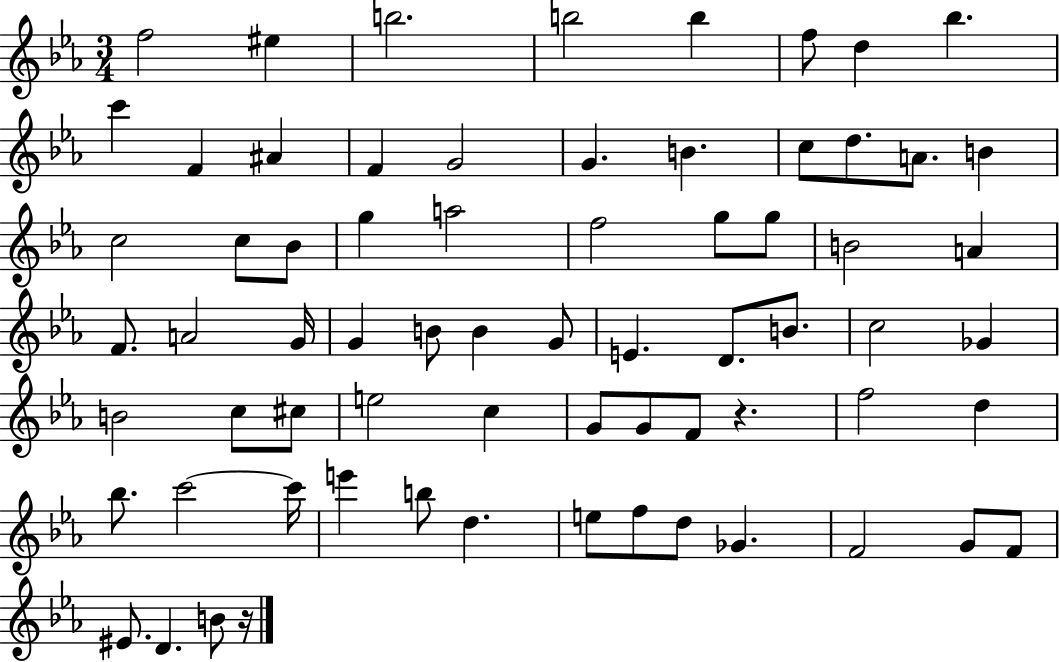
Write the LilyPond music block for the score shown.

{
  \clef treble
  \numericTimeSignature
  \time 3/4
  \key ees \major
  f''2 eis''4 | b''2. | b''2 b''4 | f''8 d''4 bes''4. | \break c'''4 f'4 ais'4 | f'4 g'2 | g'4. b'4. | c''8 d''8. a'8. b'4 | \break c''2 c''8 bes'8 | g''4 a''2 | f''2 g''8 g''8 | b'2 a'4 | \break f'8. a'2 g'16 | g'4 b'8 b'4 g'8 | e'4. d'8. b'8. | c''2 ges'4 | \break b'2 c''8 cis''8 | e''2 c''4 | g'8 g'8 f'8 r4. | f''2 d''4 | \break bes''8. c'''2~ c'''16 | e'''4 b''8 d''4. | e''8 f''8 d''8 ges'4. | f'2 g'8 f'8 | \break eis'8. d'4. b'8 r16 | \bar "|."
}